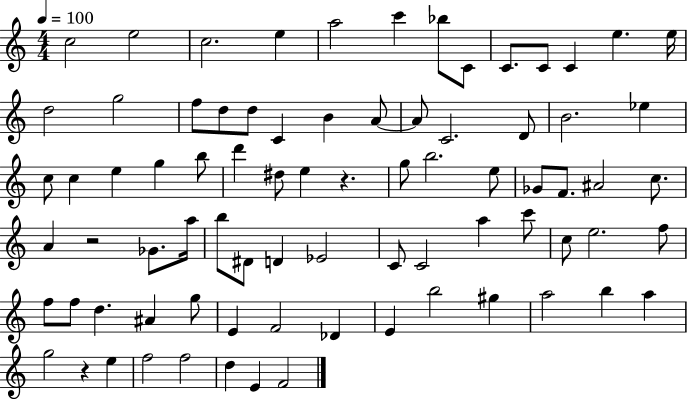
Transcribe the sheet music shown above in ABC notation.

X:1
T:
M:4/4
L:1/8
Q:1/4=100
K:C
c4 e4 | c6 e2 | a4 c'2 _b C | C3/2 C C2 e3 e/2 |
d4 g4 | f d d C2 B2 A- | A C6 D | B6 _e2 |
c c2 e2 g2 b | d'2 ^d e2 z3 | g b6 e | _G F3/2 ^A4 c3/2 |
A2 z4 _G3/2 a/2 | b ^D =D2 _E4 | C C4 a2 c' | c e6 f |
f f d3 ^A2 g | E2 F4 _D2 | E2 b4 ^g2 | a4 b2 a2 |
g4 z2 e2 | f4 f4 | d2 E2 F4 |]